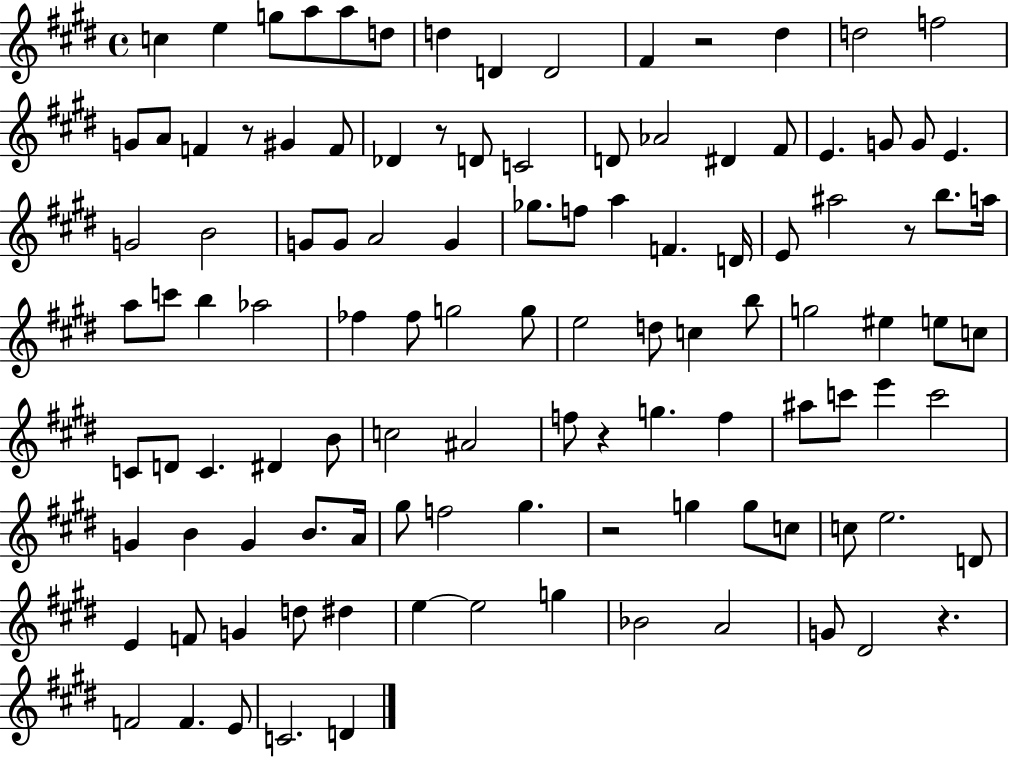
C5/q E5/q G5/e A5/e A5/e D5/e D5/q D4/q D4/h F#4/q R/h D#5/q D5/h F5/h G4/e A4/e F4/q R/e G#4/q F4/e Db4/q R/e D4/e C4/h D4/e Ab4/h D#4/q F#4/e E4/q. G4/e G4/e E4/q. G4/h B4/h G4/e G4/e A4/h G4/q Gb5/e. F5/e A5/q F4/q. D4/s E4/e A#5/h R/e B5/e. A5/s A5/e C6/e B5/q Ab5/h Fb5/q Fb5/e G5/h G5/e E5/h D5/e C5/q B5/e G5/h E#5/q E5/e C5/e C4/e D4/e C4/q. D#4/q B4/e C5/h A#4/h F5/e R/q G5/q. F5/q A#5/e C6/e E6/q C6/h G4/q B4/q G4/q B4/e. A4/s G#5/e F5/h G#5/q. R/h G5/q G5/e C5/e C5/e E5/h. D4/e E4/q F4/e G4/q D5/e D#5/q E5/q E5/h G5/q Bb4/h A4/h G4/e D#4/h R/q. F4/h F4/q. E4/e C4/h. D4/q